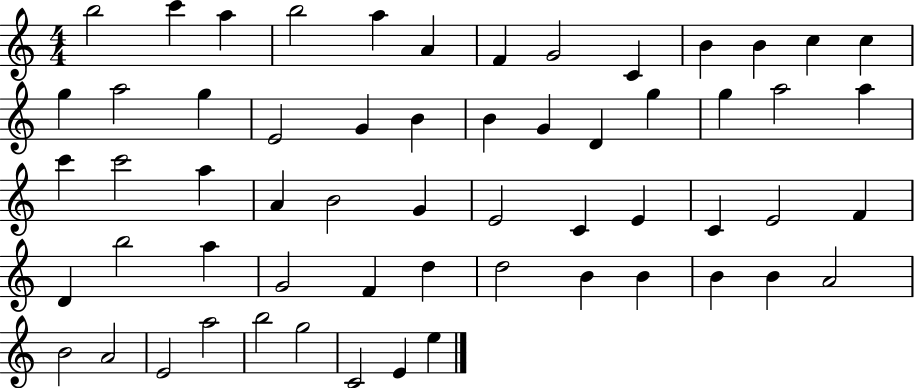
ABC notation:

X:1
T:
M:4/4
L:1/8
K:C
b4 c'2 a2 | b4 a2 A2 | F2 G4 C2 | B2 B2 c2 c2 |
g2 a4 g2 | E4 G2 B2 | B2 G2 D2 g2 | g2 a4 a2 |
c'2 c'4 a2 | A2 B4 G2 | E4 C2 E2 | C2 E4 F2 |
D2 b4 a2 | G4 F2 d2 | d4 B2 B2 | B2 B2 A4 |
B4 A4 | E4 a4 | b4 g4 | C4 E2 e2 |]